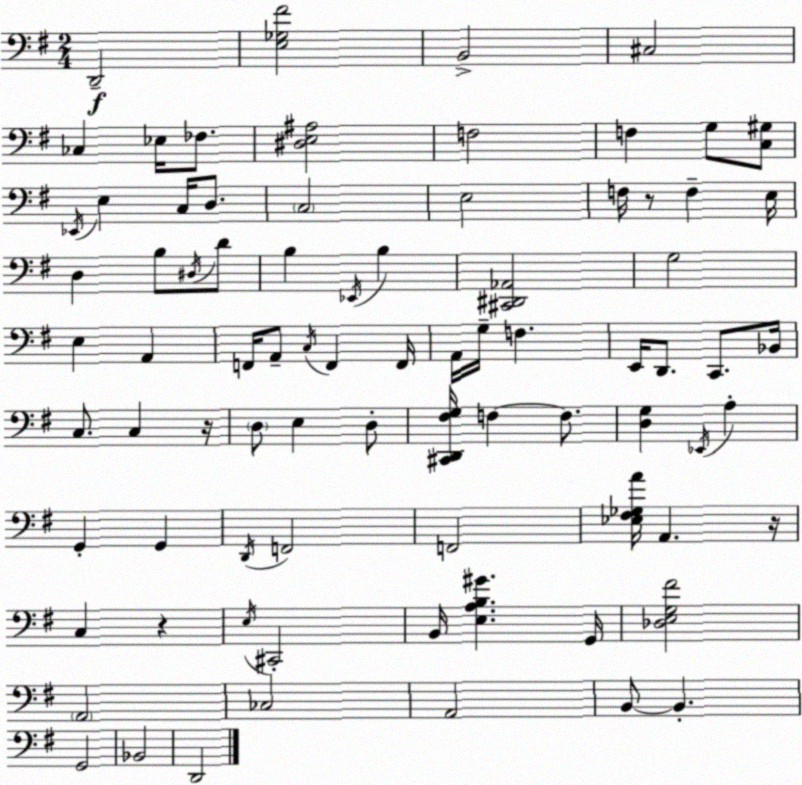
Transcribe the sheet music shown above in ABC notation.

X:1
T:
M:2/4
L:1/8
K:G clef=bass
!f!!tenuto!D,,4 | [E,_G,F]4 | !accent!B,,4 | ^C,4 |
_C,2 _E,/2 _F,3/2 | [^D,E,^A,]4 | =F,4 | =F,2 G, [C,^G,] |
{/_E,,/2} =E,2 C,/2 D,3/2 | C,4 | E,4 | =F,/2 z !tenuto!=F,2 E,/2 |
D,2 B, {/^D,/2} =D | B,2 {/_E,,/2} B,2 | [^C,,^D,,_A,,]4 | G,4 |
E,2 A,,2 | =F,,/2 !tenuto!A,, {/C,/2} =F,,2 =F,,/2 | A,,/2 !tenuto!G,/2 =F,3 | E,,/2 D,,3/2 C,,3/2 _B,,/2 |
C,3/2 C,2 z/2 | D, E,2 .D, | [^C,,D,,F,G,]/2 =F,2- =F,3/2 | [D,G,]2 {/_E,,/2} .A,2 |
.G,,2 G,,2 | {/D,,/2} =F,,4 | =F,,4 | [_E,F,_G,A]/2 A,,3 z/2 |
C,2 z2 | {/E,/2} .^C,,4 | B,,/2 [E,A,B,^G]3 =G,,/2 | [_D,E,G,F]4 |
A,,4 | _C,4 | A,,4 | B,,- .B,,3 |
G,,4 | _B,,4 | D,,4 |]